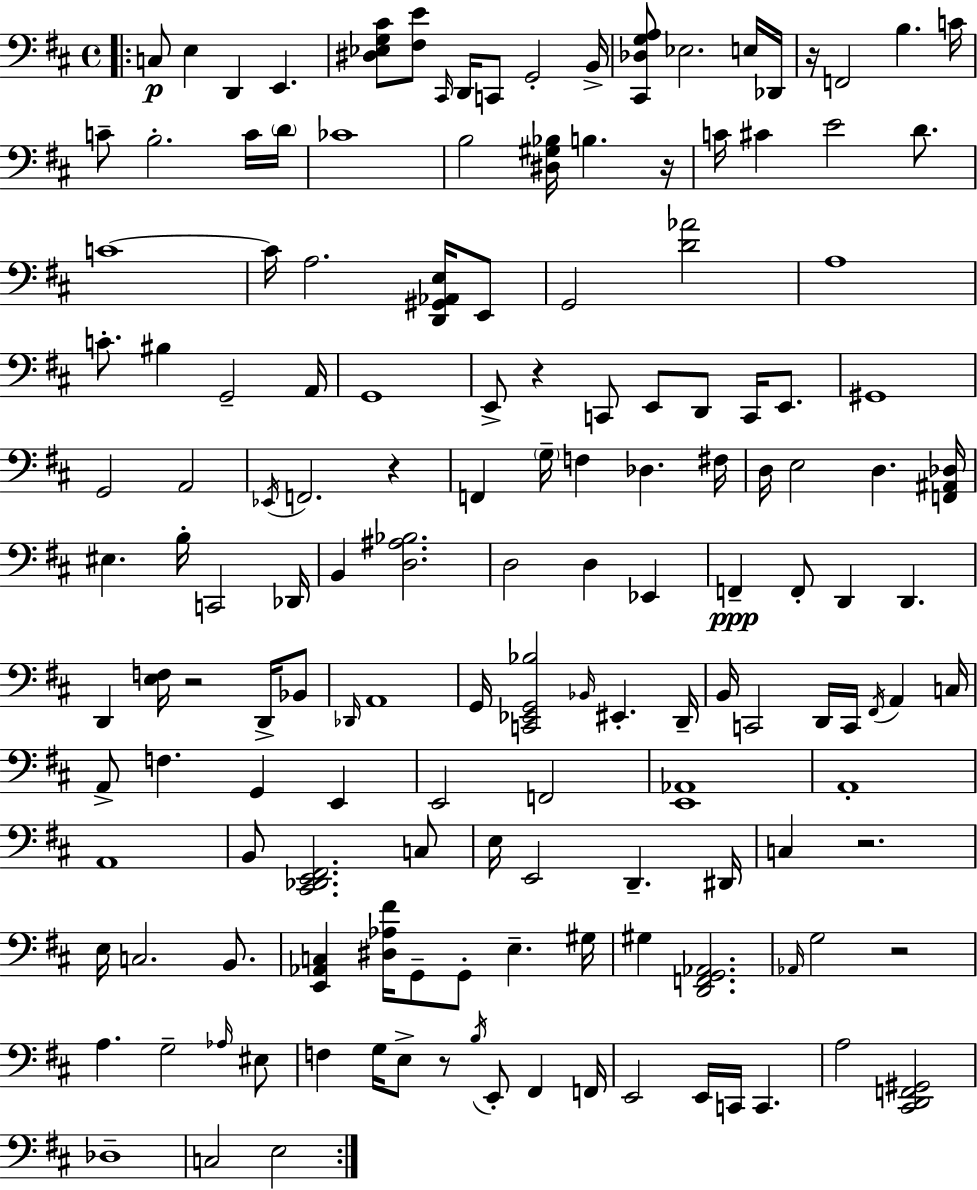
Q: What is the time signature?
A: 4/4